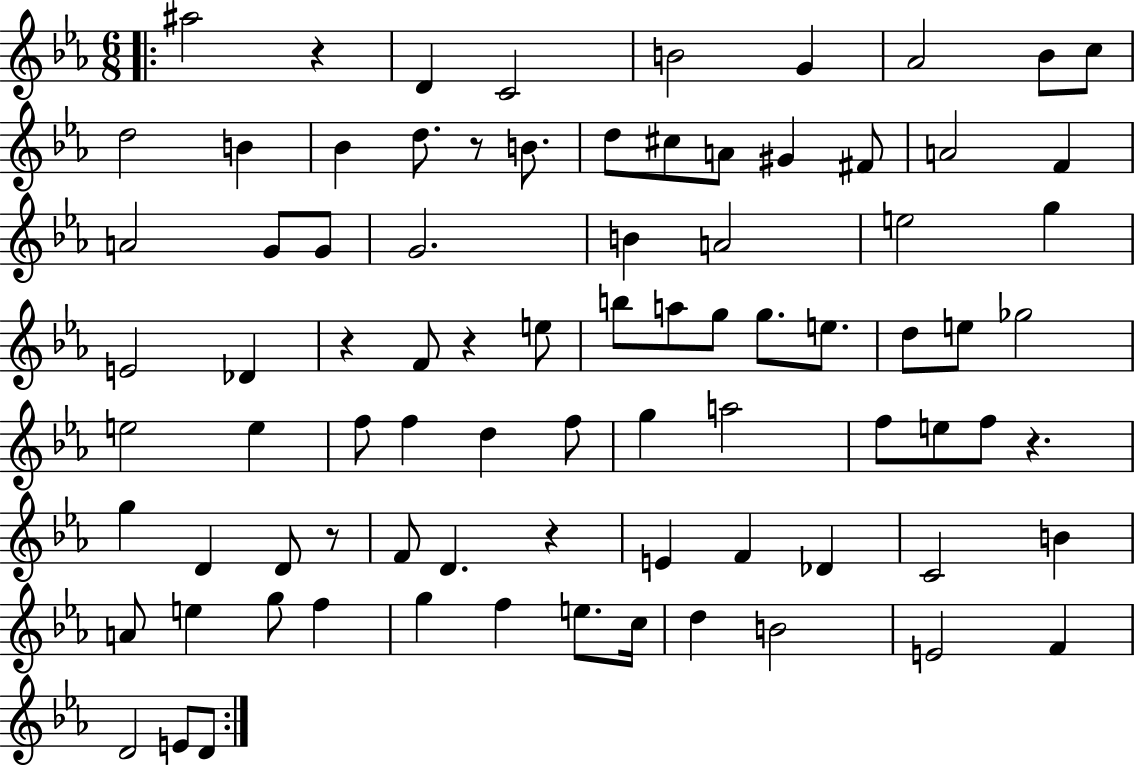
A#5/h R/q D4/q C4/h B4/h G4/q Ab4/h Bb4/e C5/e D5/h B4/q Bb4/q D5/e. R/e B4/e. D5/e C#5/e A4/e G#4/q F#4/e A4/h F4/q A4/h G4/e G4/e G4/h. B4/q A4/h E5/h G5/q E4/h Db4/q R/q F4/e R/q E5/e B5/e A5/e G5/e G5/e. E5/e. D5/e E5/e Gb5/h E5/h E5/q F5/e F5/q D5/q F5/e G5/q A5/h F5/e E5/e F5/e R/q. G5/q D4/q D4/e R/e F4/e D4/q. R/q E4/q F4/q Db4/q C4/h B4/q A4/e E5/q G5/e F5/q G5/q F5/q E5/e. C5/s D5/q B4/h E4/h F4/q D4/h E4/e D4/e